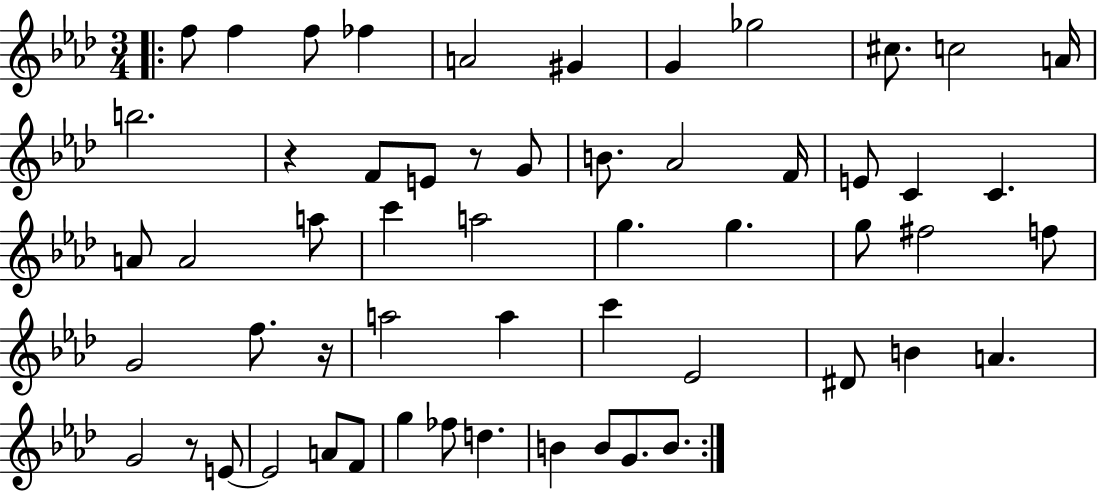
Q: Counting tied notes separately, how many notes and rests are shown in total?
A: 56